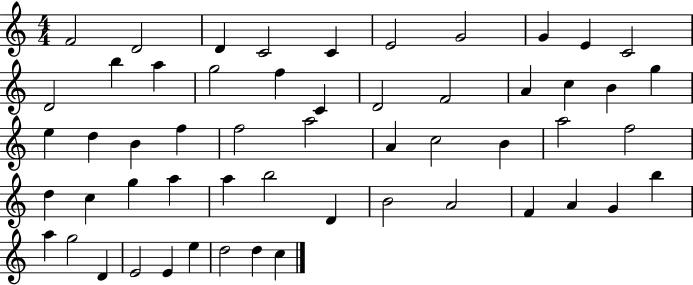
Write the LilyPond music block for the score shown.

{
  \clef treble
  \numericTimeSignature
  \time 4/4
  \key c \major
  f'2 d'2 | d'4 c'2 c'4 | e'2 g'2 | g'4 e'4 c'2 | \break d'2 b''4 a''4 | g''2 f''4 c'4 | d'2 f'2 | a'4 c''4 b'4 g''4 | \break e''4 d''4 b'4 f''4 | f''2 a''2 | a'4 c''2 b'4 | a''2 f''2 | \break d''4 c''4 g''4 a''4 | a''4 b''2 d'4 | b'2 a'2 | f'4 a'4 g'4 b''4 | \break a''4 g''2 d'4 | e'2 e'4 e''4 | d''2 d''4 c''4 | \bar "|."
}